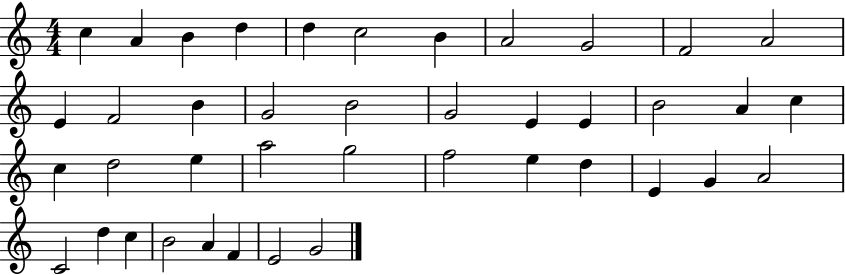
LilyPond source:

{
  \clef treble
  \numericTimeSignature
  \time 4/4
  \key c \major
  c''4 a'4 b'4 d''4 | d''4 c''2 b'4 | a'2 g'2 | f'2 a'2 | \break e'4 f'2 b'4 | g'2 b'2 | g'2 e'4 e'4 | b'2 a'4 c''4 | \break c''4 d''2 e''4 | a''2 g''2 | f''2 e''4 d''4 | e'4 g'4 a'2 | \break c'2 d''4 c''4 | b'2 a'4 f'4 | e'2 g'2 | \bar "|."
}